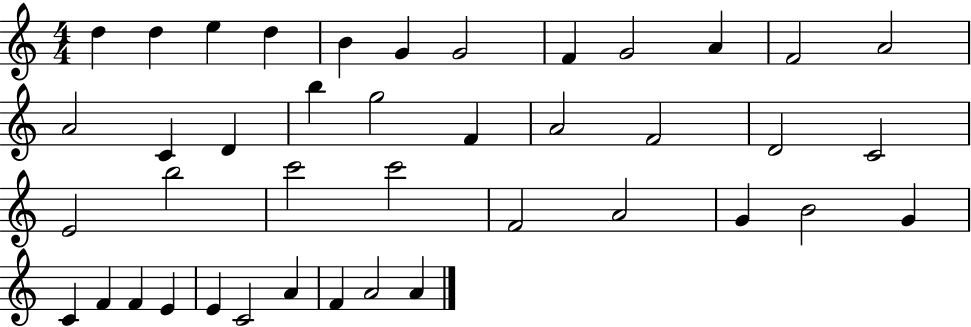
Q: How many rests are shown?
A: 0